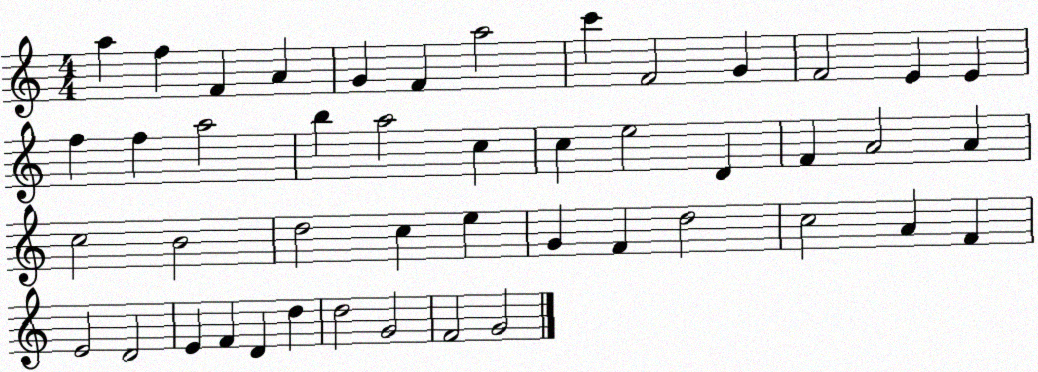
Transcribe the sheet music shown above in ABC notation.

X:1
T:
M:4/4
L:1/8
K:C
a2 f2 F2 A2 | G2 F2 a4 | c'2 F4 G2 | F4 E2 E2 |
f2 f2 a4 | b2 a4 c2 | c2 e4 D2 | F2 A4 A2 |
c4 B4 | d4 c2 e2 | G2 F2 d4 | c4 A2 F2 |
E4 D4 | E2 F2 D2 d2 | d4 G4 | F4 G4 |]